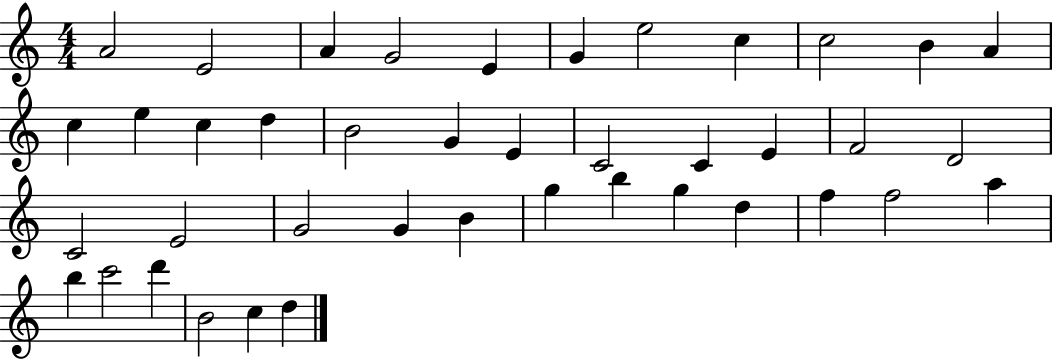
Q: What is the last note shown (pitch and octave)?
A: D5